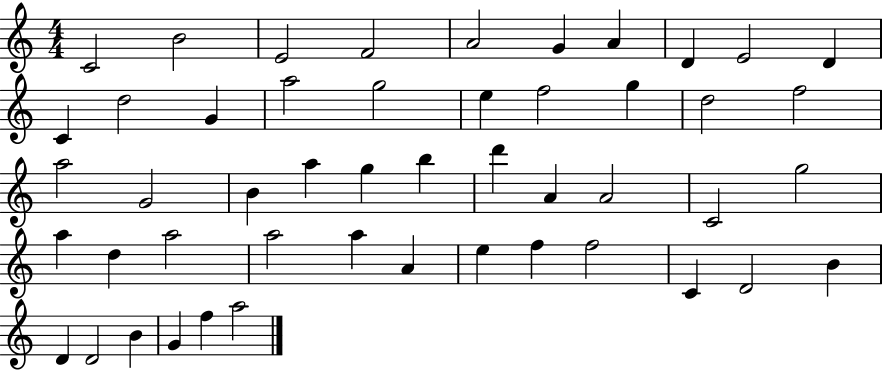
X:1
T:
M:4/4
L:1/8
K:C
C4 B4 | E4 F4 | A4 G2 A2 | D2 E4 D2 |
C2 d4 G2 | a4 g4 | e2 f4 g2 | d4 f4 |
a4 G4 | B2 a2 g2 b2 | d'2 A2 A4 | C4 g4 |
a2 d2 a4 | a4 a2 A2 | e2 f2 f4 | C2 D4 B2 |
D2 D4 B2 | G2 f2 a4 |]